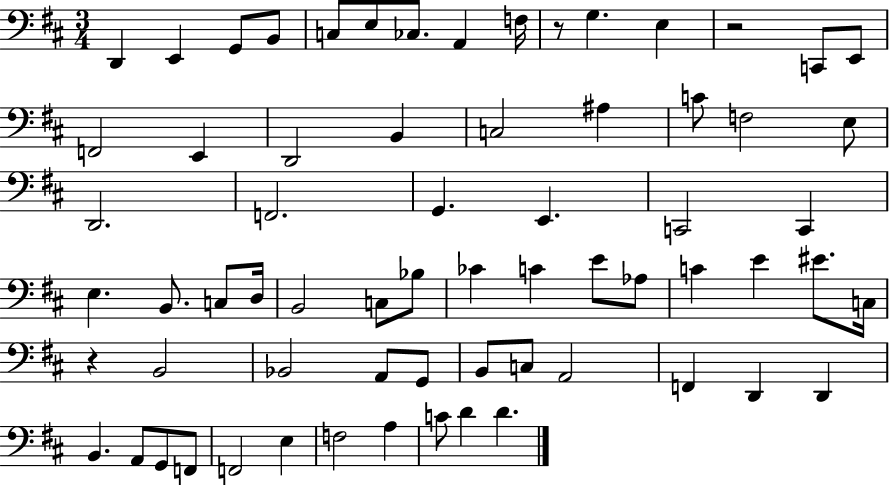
X:1
T:
M:3/4
L:1/8
K:D clef=bass
D,,2 E,,2 G,, B,, | =C, E, _C,3/2 A,,2 =F,/2 | z G,3 E,2 | z4 =C,, E,, |
=F,,4 E,,2 | D,,4 B,,2 | =C,4 ^A,2 | =C =F,4 E, |
D,,6 | =F,,6 | G,,3 E,,3 | =C,,4 =C,,2 |
E,3 B,,3/2 =C, D,/2 | B,,4 =C, _B, | _C2 =C2 E _A, | =C2 E2 ^E3/2 =C,/2 |
z2 B,,4 | _B,,4 A,, G,, | B,, =C, A,,4 | =F,,2 D,,2 D,,2 |
B,,3 A,, G,, =F,, | =F,,4 E,2 | =F,4 A,2 | =C D2 D3 |]